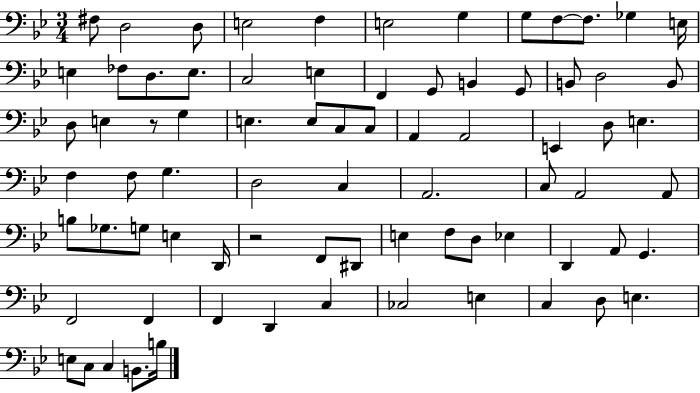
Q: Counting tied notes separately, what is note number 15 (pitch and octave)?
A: D3